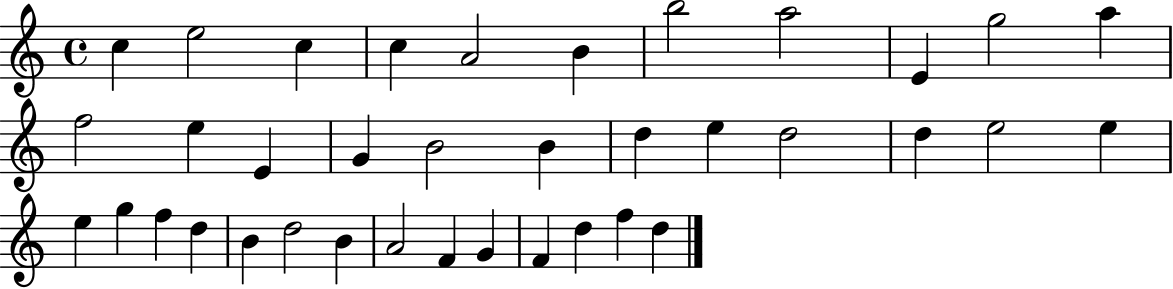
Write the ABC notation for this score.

X:1
T:
M:C
L:1/8
K:C
c2 e4 c2 | c2 A4 B2 | b4 a4 | E2 g4 a2 |
f4 e2 E2 | G2 B4 B2 | d2 e2 d4 | d2 e4 e2 |
e2 g2 f2 d2 | B2 d4 B2 | A4 F2 G2 | F2 d2 f2 d2 |]